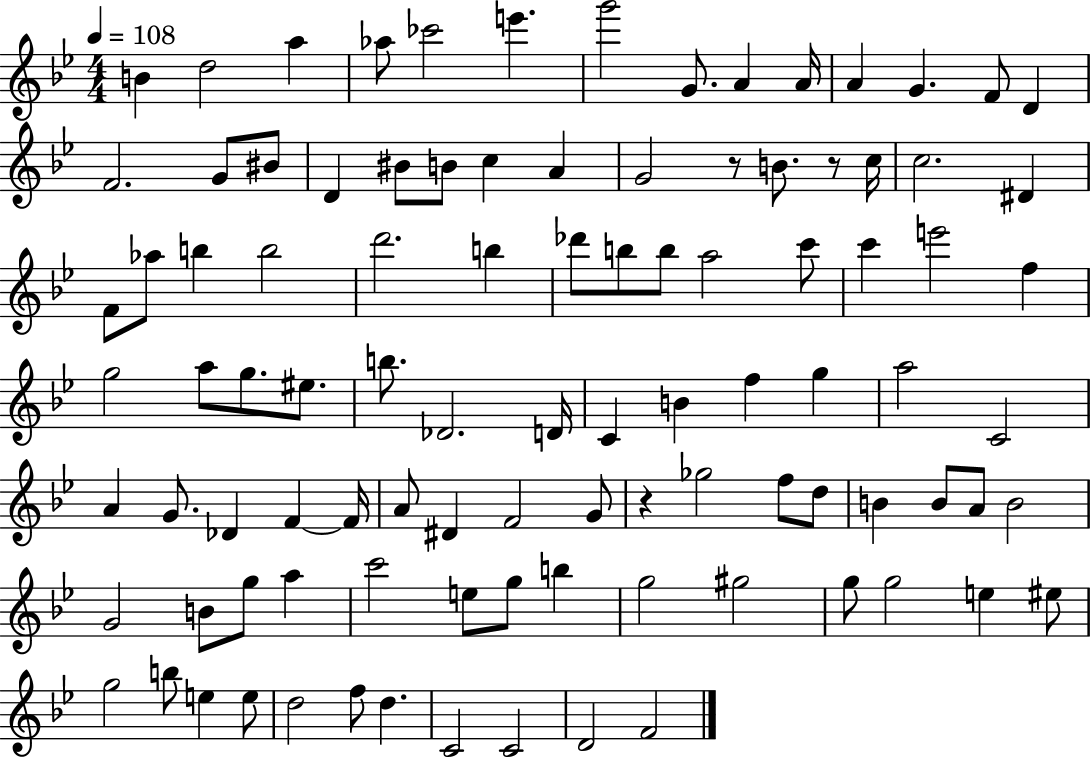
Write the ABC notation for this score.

X:1
T:
M:4/4
L:1/8
Q:1/4=108
K:Bb
=B2 d4 a2 | _a _c'4 =e'3 | g'4 G3/2 A2 A/2 | A2 G3 F D2 |
F6 G ^B | D2 ^B =B c2 A2 | G4 z =B3/2 z c/2 | c6 ^D2 |
F _a =b2 =b4 | d'6 =b2 | _d' =b =b a4 c' | c'2 =e'4 f2 |
g4 a g3/2 ^e3/2 | =b3/2 _D6 =D/2 | C2 =B2 f2 g2 | a4 C4 |
A2 G3/2 _D2 F2- F/2 | A ^D2 F4 G | z2 _g4 f d | =B2 =B A =B4 |
G4 =B g a2 | c'4 =e g =b2 | g4 ^g4 | g g4 =e2 ^e |
g4 =b =e2 =e | d4 f d3 | C4 C4 | D4 F4 |]